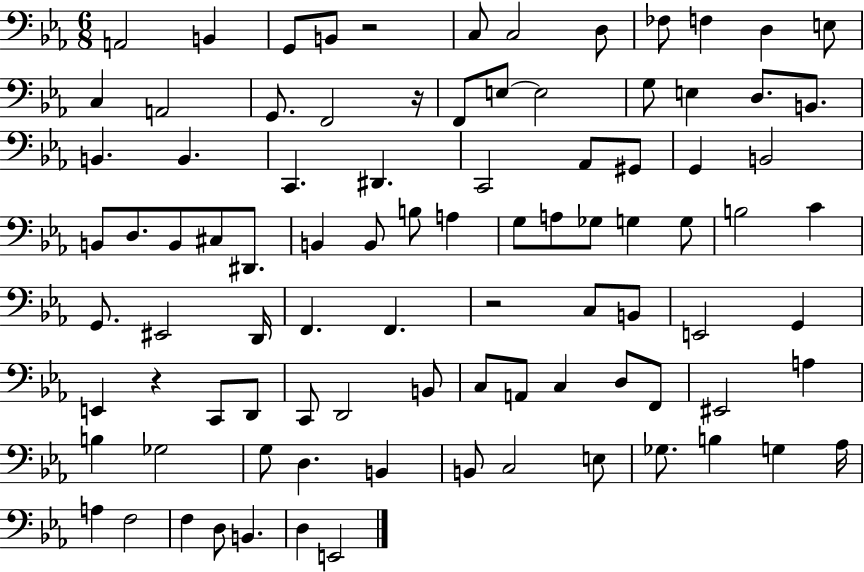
X:1
T:
M:6/8
L:1/8
K:Eb clef=bass
=A,,4 =B,,2 | G,, =B,, z4 | C, C,4 D, | _F, =F,2 D,2 =E, |
C,2 =A,,4 | G,,3/2 F,,4 z/2 | F,, =E,- =E,4 | G, =E,2 D,3/2 =B,,3/2 |
=B,,3 =B,,3 | C,,3 ^D,,3 | C,,4 A,, ^G,, | G,,2 =B,,4 |
=B,, D,3/2 =B,, ^C, ^D,,3/2 | =B,,2 =B,, =B, =A,2 | G, =A, _G, =G,2 =G, | =B,4 C2 |
G,,3/2 ^E,,4 D,,/2 | F,,3 F,,3 | z4 C, =B,, | =E,,4 G,,2 |
=E,,2 z2 C,, D,, | C,, D,,4 =B,, | C, =A,, C,2 D, F,, | ^E,,4 =A,2 |
=B,2 _G,4 | G, D,3 =B,,2 | =B,, C,4 =E, | _G,3/2 =B,2 =G,2 A,/2 |
=A,2 F,4 | F,2 D, =B,,3 | D,2 =E,,4 |]